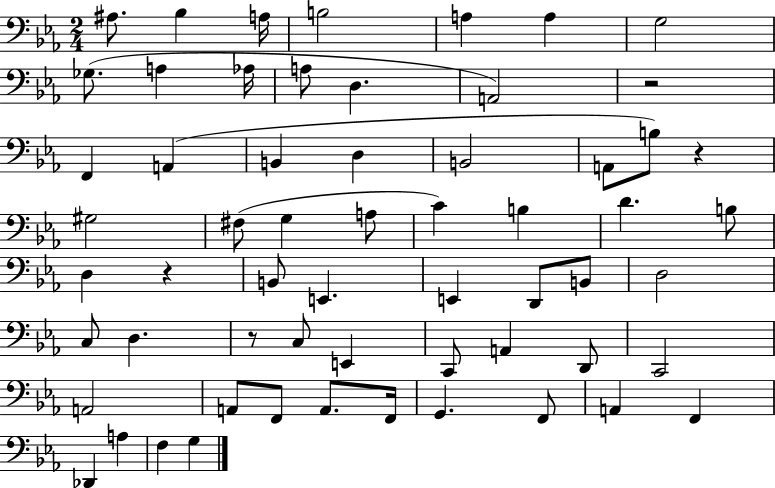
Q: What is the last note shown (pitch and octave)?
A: G3